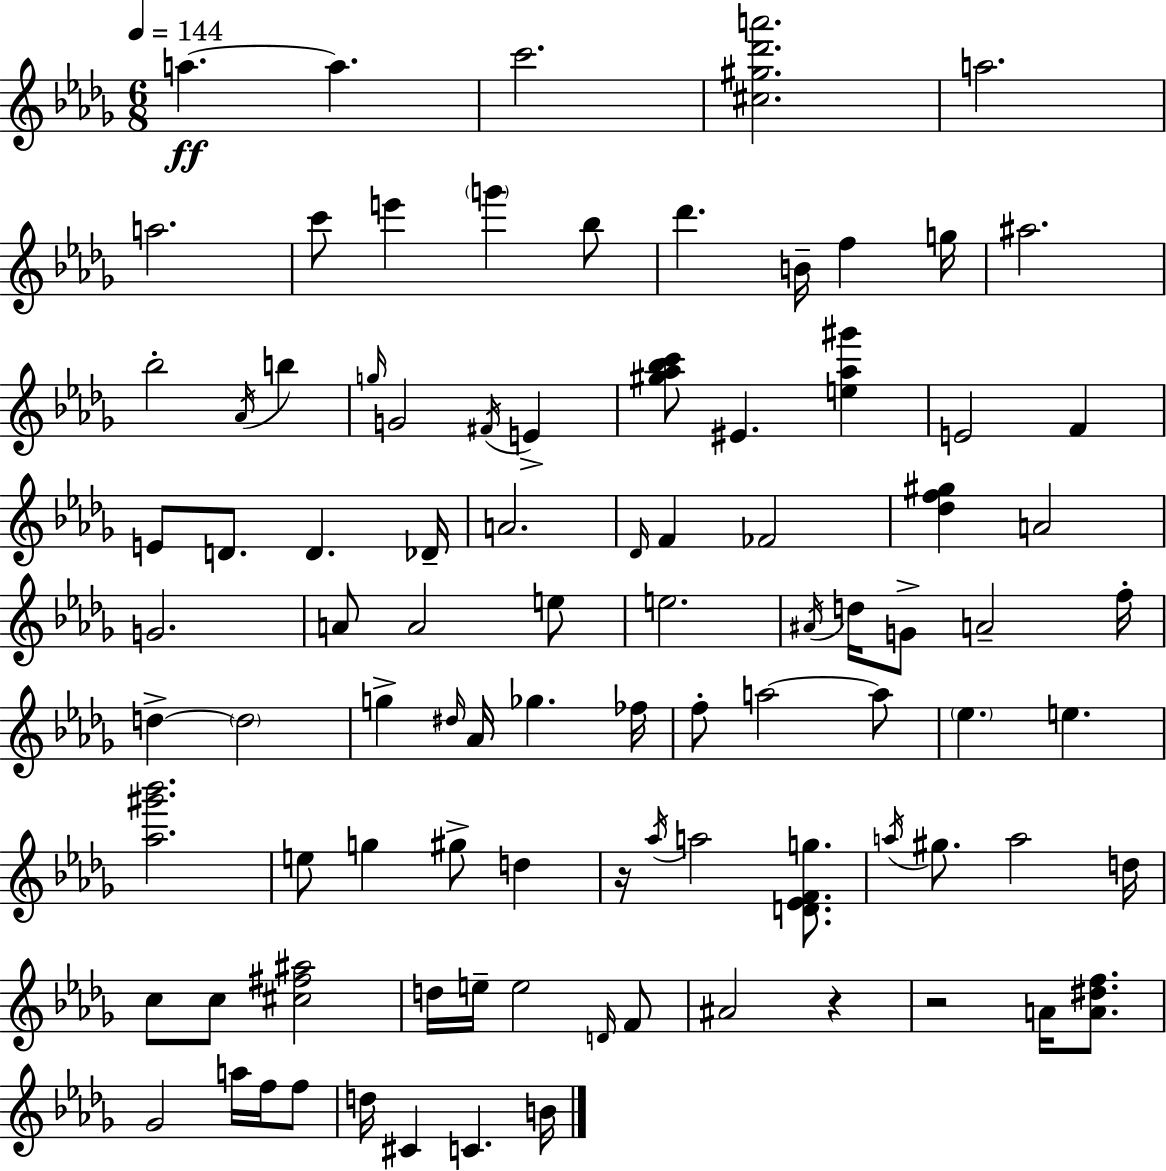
{
  \clef treble
  \numericTimeSignature
  \time 6/8
  \key bes \minor
  \tempo 4 = 144
  a''4.~\ff a''4. | c'''2. | <cis'' gis'' des''' a'''>2. | a''2. | \break a''2. | c'''8 e'''4 \parenthesize g'''4 bes''8 | des'''4. b'16-- f''4 g''16 | ais''2. | \break bes''2-. \acciaccatura { aes'16 } b''4 | \grace { g''16 } g'2 \acciaccatura { fis'16 } e'4-> | <gis'' aes'' bes'' c'''>8 eis'4. <e'' aes'' gis'''>4 | e'2 f'4 | \break e'8 d'8. d'4. des'16-- | a'2. | \grace { des'16 } f'4 fes'2 | <des'' f'' gis''>4 a'2 | \break g'2. | a'8 a'2 e''8 | e''2. | \acciaccatura { ais'16 } d''16 g'8-> a'2-- f''16-. | \break d''4->~ \parenthesize d''2 | g''4-> \grace { dis''16 } aes'16 ges''4. fes''16 | f''8-. a''2~ a''8 | \parenthesize ees''4. e''4. | \break <aes'' gis''' bes'''>2. | e''8 g''4 gis''8-> d''4 | r16 \acciaccatura { aes''16 } a''2 <d' ees' f' g''>8. | \acciaccatura { a''16 } gis''8. a''2 d''16 | \break c''8 c''8 <cis'' fis'' ais''>2 | d''16 e''16-- e''2 \grace { d'16 } f'8 | ais'2 r4 | r2 a'16 <a' dis'' f''>8. | \break ges'2 a''16 f''16 f''8 | d''16 cis'4 c'4. b'16 | \bar "|."
}